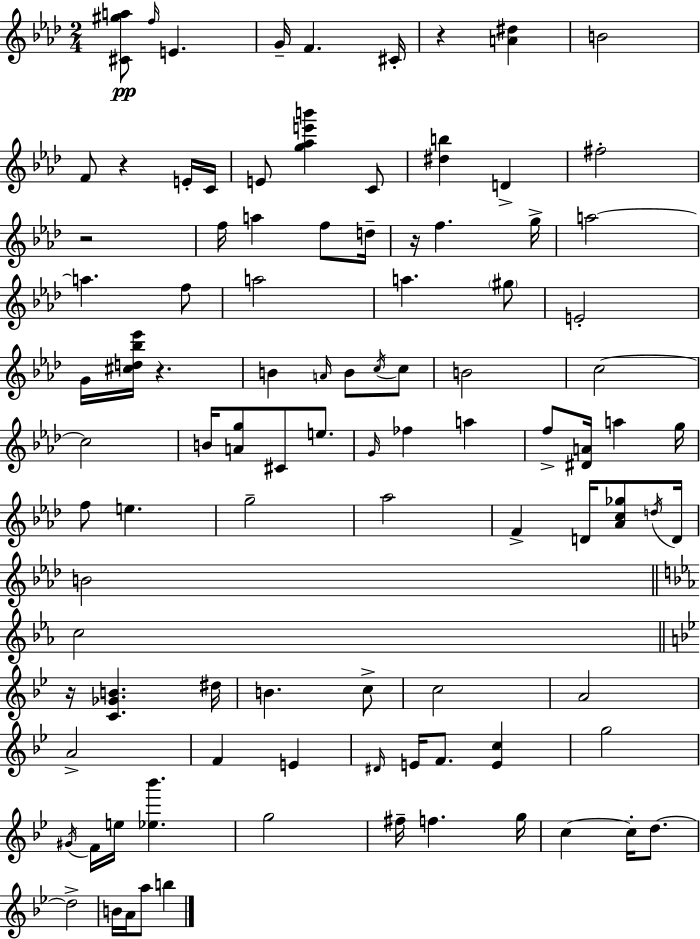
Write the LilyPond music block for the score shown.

{
  \clef treble
  \numericTimeSignature
  \time 2/4
  \key f \minor
  <cis' gis'' a''>8\pp \grace { f''16 } e'4. | g'16-- f'4. cis'16-. | r4 <a' dis''>4 | b'2 | \break f'8 r4 e'16-. c'16 | e'8 <g'' aes'' e''' b'''>4 c'8 | <dis'' b''>4 d'4-> | fis''2-. | \break r2 | f''16 a''4 f''8 d''16-- | r16 f''4. g''16-> | a''2~ | \break a''4. f''8 | a''2 | a''4. \parenthesize gis''8 | e'2-. | \break g'16 <cis'' d'' bes'' ees'''>16 r4. | b'4 \grace { a'16 } b'8 \acciaccatura { c''16 } c''8 | b'2 | c''2~ | \break c''2 | b'16 <a' g''>8 cis'8 e''8. | \grace { g'16 } fes''4 a''4 | f''8-> <dis' a'>16 a''4 g''16 | \break f''8 e''4. | g''2-- | aes''2 | f'4-> d'16 <aes' c'' ges''>8 \acciaccatura { d''16 } d'16 | \break b'2 | \bar "||" \break \key c \minor c''2 | \bar "||" \break \key bes \major r16 <c' ges' b'>4. dis''16 | b'4. c''8-> | c''2 | a'2 | \break a'2-> | f'4 e'4 | \grace { dis'16 } e'16 f'8. <e' c''>4 | g''2 | \break \acciaccatura { gis'16 } f'16 e''16 <ees'' bes'''>4. | g''2 | fis''16-- f''4. g''16 | c''4~ c''16-. d''8.~ | \break d''2-> | b'16 a'16 a''8 b''4 | \bar "|."
}